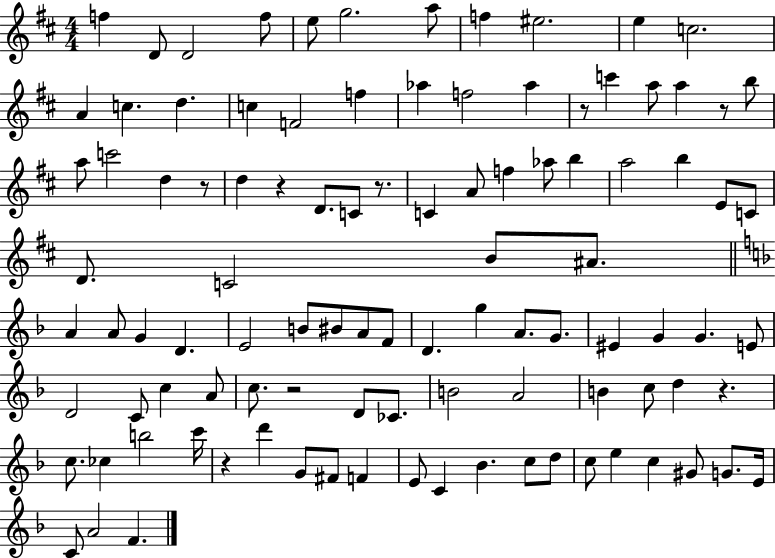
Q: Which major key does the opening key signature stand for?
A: D major